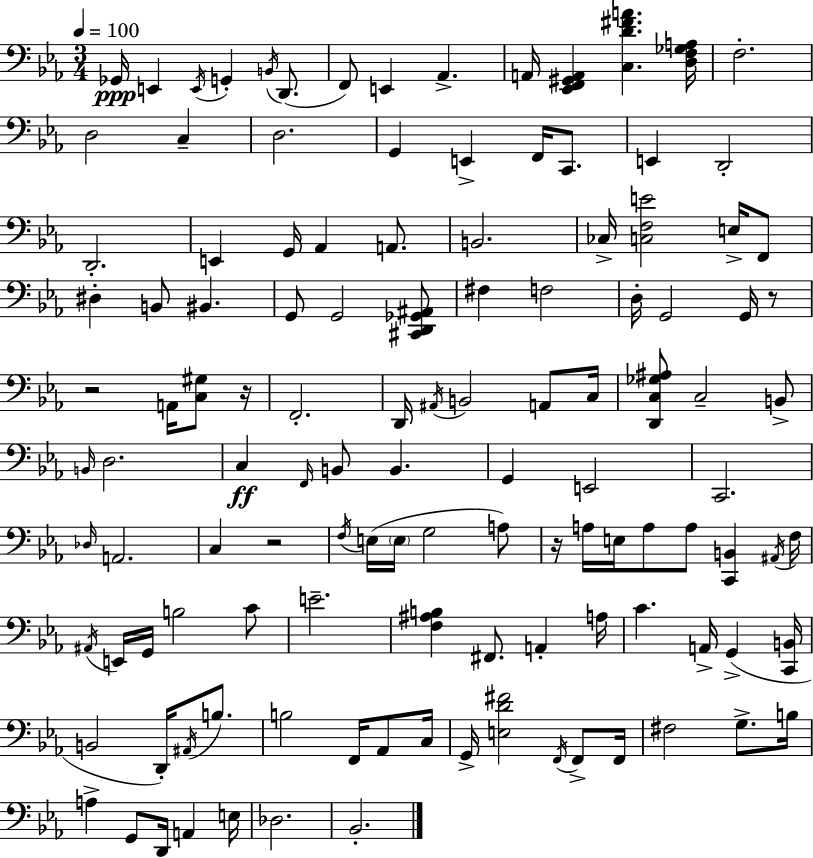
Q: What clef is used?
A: bass